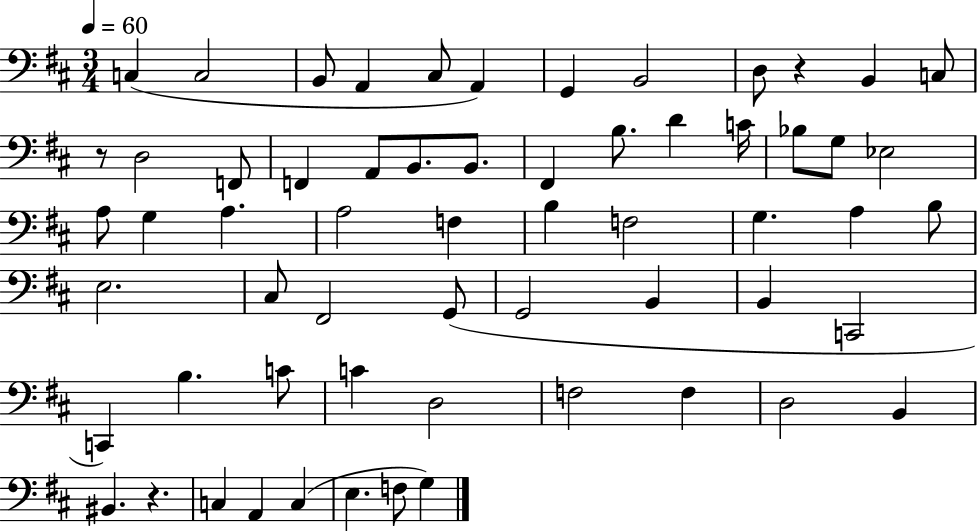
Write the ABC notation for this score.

X:1
T:
M:3/4
L:1/8
Q:1/4=60
K:D clef=bass
(=C,2 =C,4 | B,, A,,2 C, A,,2) | G,,2 B,,4 | D, z2 B,,2 =C, |
z D,4 =F,, | =F,,2 A,, B,,3/2 B,,3/2 | F,,2 B,3/2 D2 =C/2 | _B, G, _E,4 |
A, G,2 A,3 | A,4 =F,2 | B,2 =F,4 | G,3 A,2 B, |
E,6 | C, F,,4 (G,, | G,,4 B,,2 | B,,2 =C,,4 |
=C,,2) B,3 =C | =C2 D,4 | =F,4 =F,2 | D,4 B,,2 |
^B,,3 z3 | =C,2 A,,2 (=C,2 | E,3 =F, G,2) |]